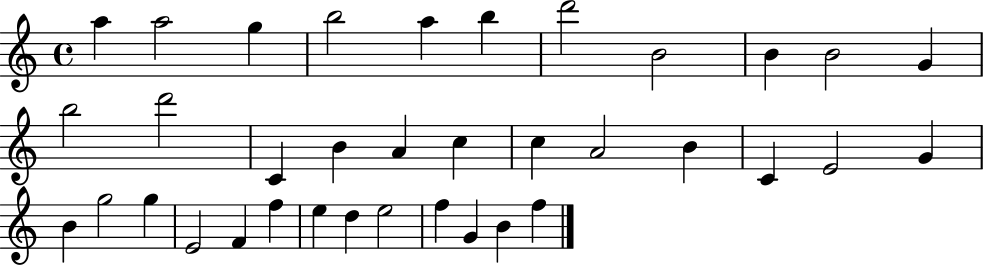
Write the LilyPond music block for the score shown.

{
  \clef treble
  \time 4/4
  \defaultTimeSignature
  \key c \major
  a''4 a''2 g''4 | b''2 a''4 b''4 | d'''2 b'2 | b'4 b'2 g'4 | \break b''2 d'''2 | c'4 b'4 a'4 c''4 | c''4 a'2 b'4 | c'4 e'2 g'4 | \break b'4 g''2 g''4 | e'2 f'4 f''4 | e''4 d''4 e''2 | f''4 g'4 b'4 f''4 | \break \bar "|."
}